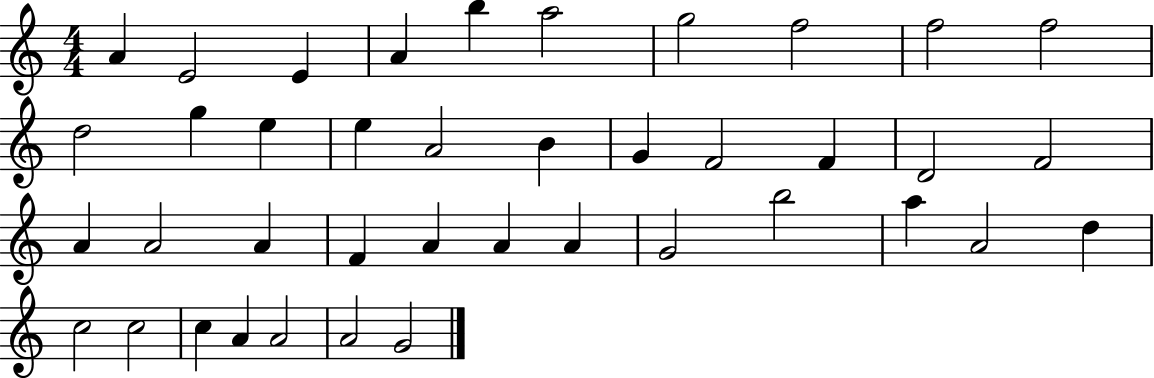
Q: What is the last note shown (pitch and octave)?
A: G4